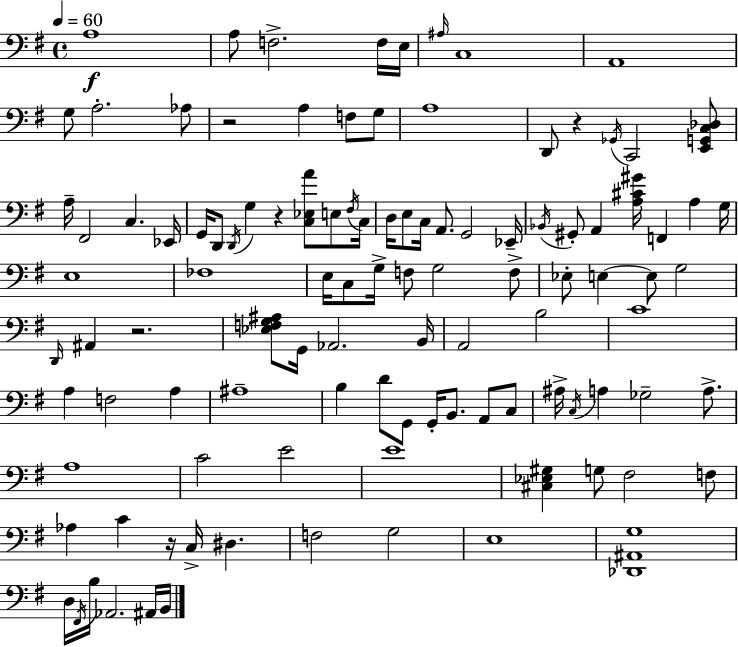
X:1
T:
M:C
L:1/8
Q:1/4=60
K:G clef=bass
!f!A,8 | A, !accent!=F,6 =F,/2 E,/2 | {^A,/2} C,8 | A,,8 |
G, .A,6 _A, | z4 A,2 =F, G, | A,8 | D,, z2 {/_G,,/2} C,,4 [E,,=G,,C,_D,] |
!tenuto!A,/2 F,,4 C,3 _E,,/2 | G,,/2 D,, {/D,,/2} G,2 z2 [C,_E,A] =E, {/F,/2} C,/2 | D,/2 E, C,/2 A,,3/2 G,,4 !tenuto!_E,,/2 | {/_B,,/2} .^G,, A,,2 [A,^C^G]/2 =F,,2 A,2 =G,/2 |
E,8 | _F,8 | E,/2 C, !accent!G,/2 =F, G,4 !accent!=F, | ._E, =E,2- =E, G,4 |
{D,,/2} ^A,,2 z6 | [_E,=F,G,^A,] G,,/2 _A,,6 B,,/2 | A,,4 B,4 | C8 |
A,2 =F,4 A,2 | !tenuto!^A,8 | B,2 D G,, .G,,/2 B,,3/2 A,, C, | !accent!^A,/2 {/C,/2} =A,2 !tenuto!_G,4 !accent!=A,3/2 |
A,8 | C4 E4 | E8 | [^C,_E,^G,]2 =G, F,4 =F, |
_A,2 C2 z/2 !accent!C,/2 ^D,3 | =F,4 G,4 | E,8 | [_D,,^A,,G,]8 |
D,/2 {/F,,/2} B,/2 _A,,6 ^A,,/2 B,,/2 |]